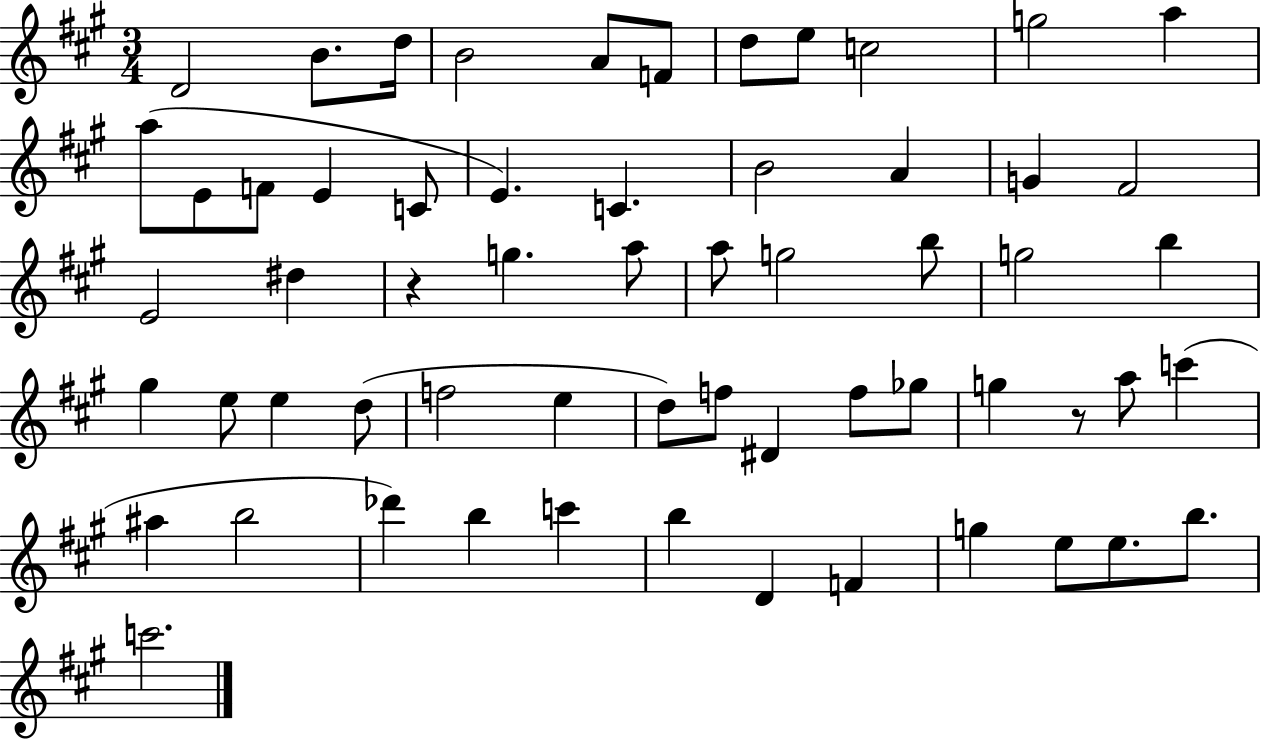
D4/h B4/e. D5/s B4/h A4/e F4/e D5/e E5/e C5/h G5/h A5/q A5/e E4/e F4/e E4/q C4/e E4/q. C4/q. B4/h A4/q G4/q F#4/h E4/h D#5/q R/q G5/q. A5/e A5/e G5/h B5/e G5/h B5/q G#5/q E5/e E5/q D5/e F5/h E5/q D5/e F5/e D#4/q F5/e Gb5/e G5/q R/e A5/e C6/q A#5/q B5/h Db6/q B5/q C6/q B5/q D4/q F4/q G5/q E5/e E5/e. B5/e. C6/h.